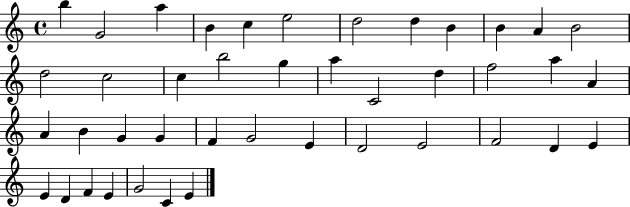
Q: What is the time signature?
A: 4/4